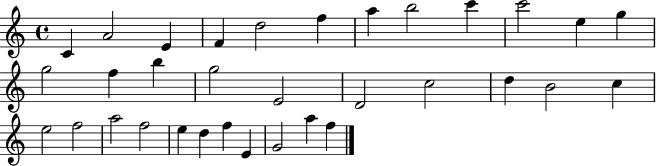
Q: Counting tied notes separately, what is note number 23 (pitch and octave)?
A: E5